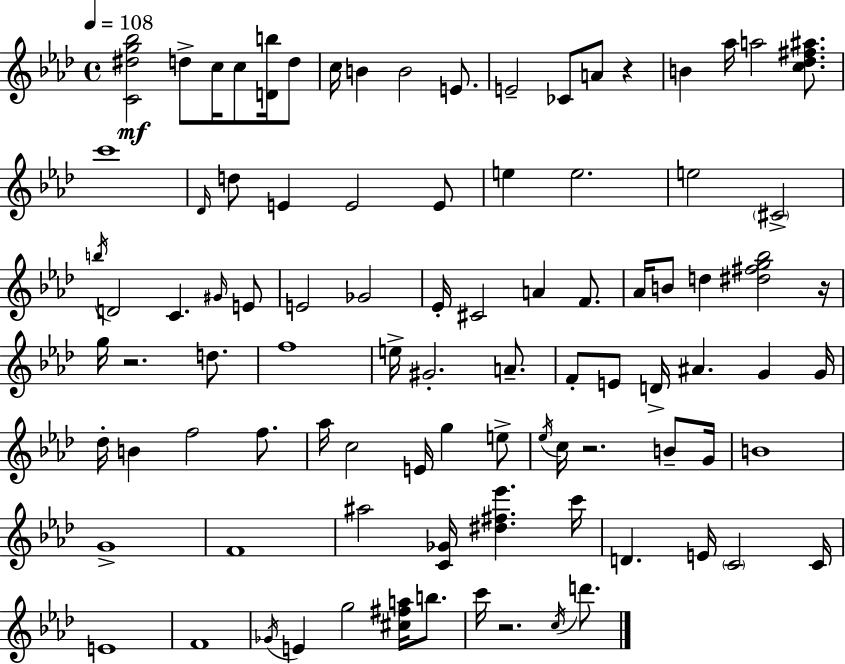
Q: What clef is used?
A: treble